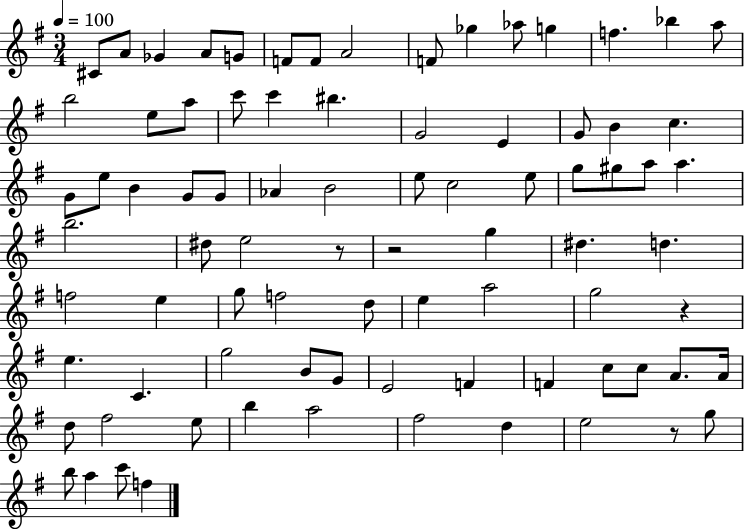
{
  \clef treble
  \numericTimeSignature
  \time 3/4
  \key g \major
  \tempo 4 = 100
  cis'8 a'8 ges'4 a'8 g'8 | f'8 f'8 a'2 | f'8 ges''4 aes''8 g''4 | f''4. bes''4 a''8 | \break b''2 e''8 a''8 | c'''8 c'''4 bis''4. | g'2 e'4 | g'8 b'4 c''4. | \break g'8 e''8 b'4 g'8 g'8 | aes'4 b'2 | e''8 c''2 e''8 | g''8 gis''8 a''8 a''4. | \break b''2. | dis''8 e''2 r8 | r2 g''4 | dis''4. d''4. | \break f''2 e''4 | g''8 f''2 d''8 | e''4 a''2 | g''2 r4 | \break e''4. c'4. | g''2 b'8 g'8 | e'2 f'4 | f'4 c''8 c''8 a'8. a'16 | \break d''8 fis''2 e''8 | b''4 a''2 | fis''2 d''4 | e''2 r8 g''8 | \break b''8 a''4 c'''8 f''4 | \bar "|."
}